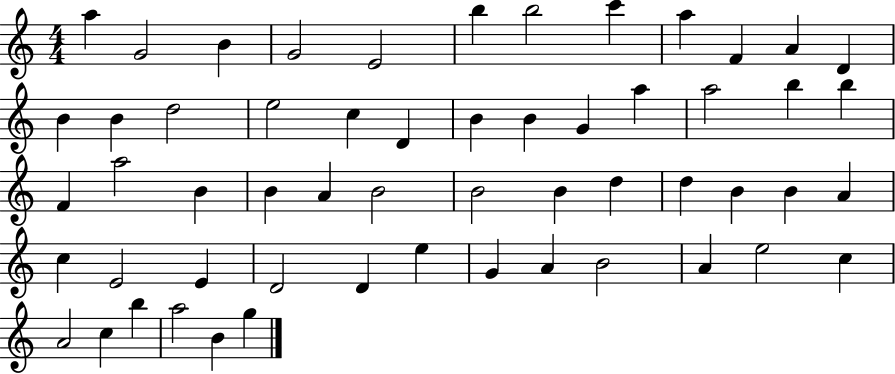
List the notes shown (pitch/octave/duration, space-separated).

A5/q G4/h B4/q G4/h E4/h B5/q B5/h C6/q A5/q F4/q A4/q D4/q B4/q B4/q D5/h E5/h C5/q D4/q B4/q B4/q G4/q A5/q A5/h B5/q B5/q F4/q A5/h B4/q B4/q A4/q B4/h B4/h B4/q D5/q D5/q B4/q B4/q A4/q C5/q E4/h E4/q D4/h D4/q E5/q G4/q A4/q B4/h A4/q E5/h C5/q A4/h C5/q B5/q A5/h B4/q G5/q